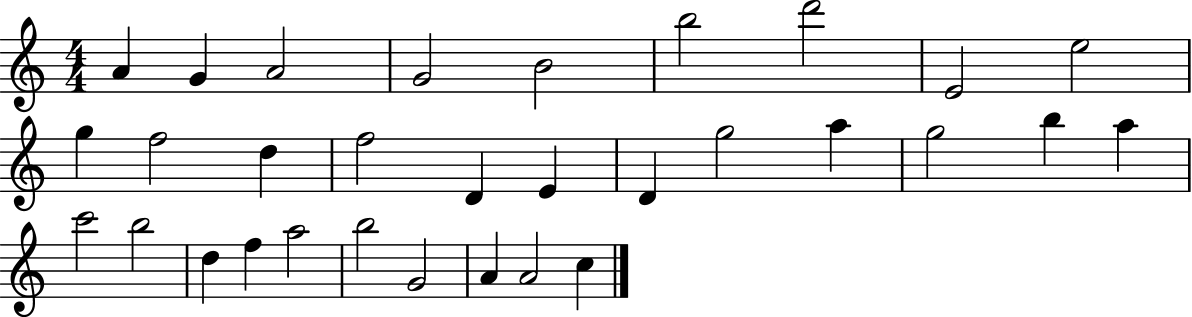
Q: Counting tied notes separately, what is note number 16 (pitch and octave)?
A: D4